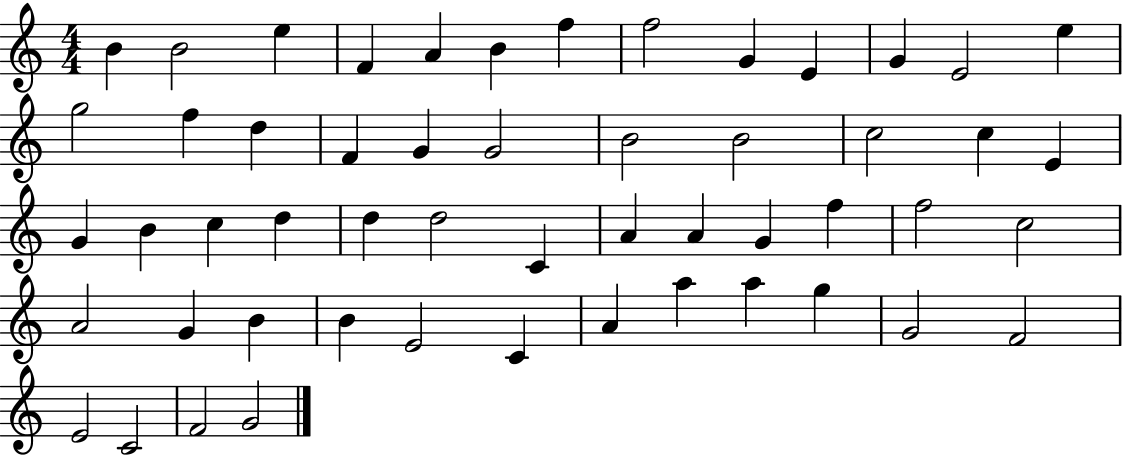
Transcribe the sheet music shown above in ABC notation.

X:1
T:
M:4/4
L:1/8
K:C
B2 B4 e2 | F2 A2 B2 f2 | f4 G2 E2 | G2 E4 e2 |
g4 f2 d2 | F2 G2 G4 | B4 B4 | c4 c2 E2 |
G2 B2 c2 d2 | d2 d4 C2 | A2 A2 G2 f2 | f4 c4 |
A4 G2 B2 | B2 E4 C2 | A2 a2 a2 g2 | G4 F4 |
E4 C4 | F4 G4 |]